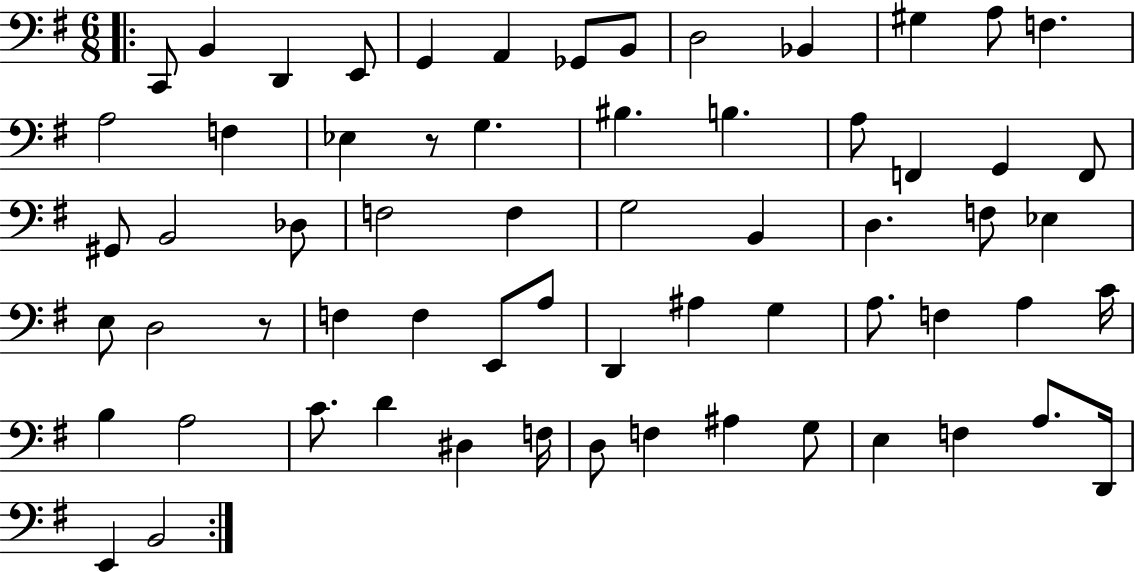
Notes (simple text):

C2/e B2/q D2/q E2/e G2/q A2/q Gb2/e B2/e D3/h Bb2/q G#3/q A3/e F3/q. A3/h F3/q Eb3/q R/e G3/q. B#3/q. B3/q. A3/e F2/q G2/q F2/e G#2/e B2/h Db3/e F3/h F3/q G3/h B2/q D3/q. F3/e Eb3/q E3/e D3/h R/e F3/q F3/q E2/e A3/e D2/q A#3/q G3/q A3/e. F3/q A3/q C4/s B3/q A3/h C4/e. D4/q D#3/q F3/s D3/e F3/q A#3/q G3/e E3/q F3/q A3/e. D2/s E2/q B2/h